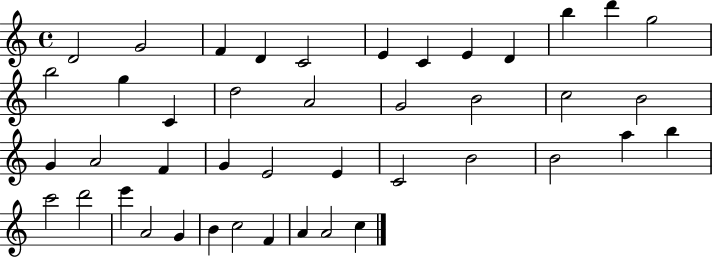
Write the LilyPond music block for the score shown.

{
  \clef treble
  \time 4/4
  \defaultTimeSignature
  \key c \major
  d'2 g'2 | f'4 d'4 c'2 | e'4 c'4 e'4 d'4 | b''4 d'''4 g''2 | \break b''2 g''4 c'4 | d''2 a'2 | g'2 b'2 | c''2 b'2 | \break g'4 a'2 f'4 | g'4 e'2 e'4 | c'2 b'2 | b'2 a''4 b''4 | \break c'''2 d'''2 | e'''4 a'2 g'4 | b'4 c''2 f'4 | a'4 a'2 c''4 | \break \bar "|."
}